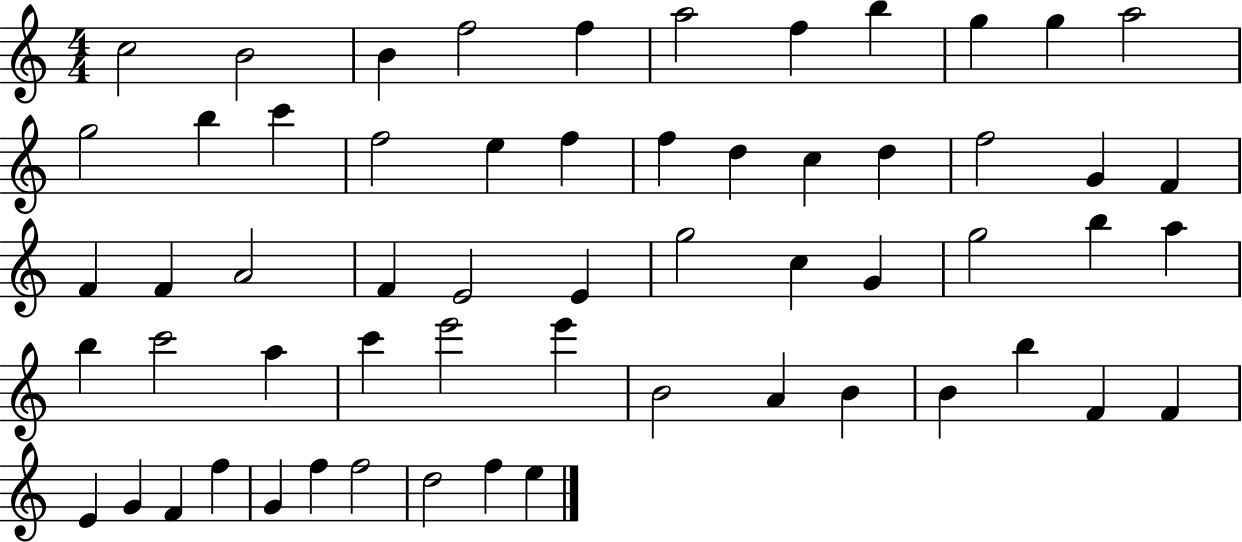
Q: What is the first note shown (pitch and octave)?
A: C5